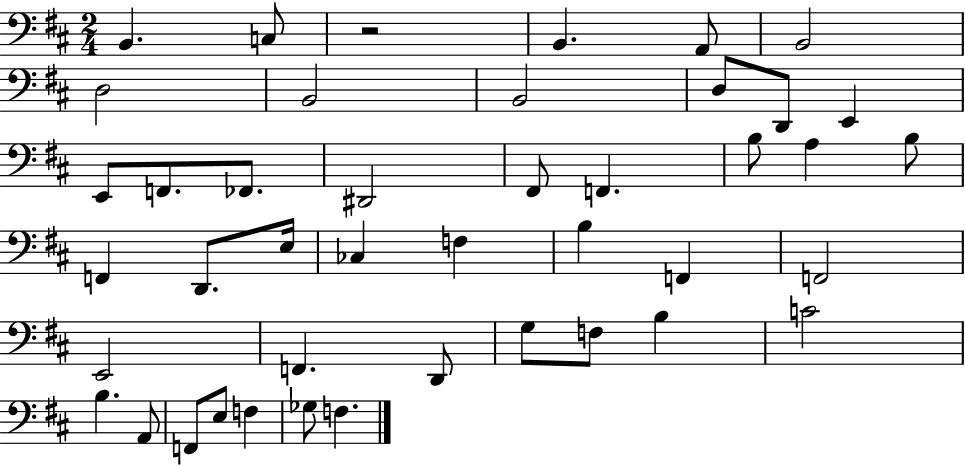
{
  \clef bass
  \numericTimeSignature
  \time 2/4
  \key d \major
  b,4. c8 | r2 | b,4. a,8 | b,2 | \break d2 | b,2 | b,2 | d8 d,8 e,4 | \break e,8 f,8. fes,8. | dis,2 | fis,8 f,4. | b8 a4 b8 | \break f,4 d,8. e16 | ces4 f4 | b4 f,4 | f,2 | \break e,2 | f,4. d,8 | g8 f8 b4 | c'2 | \break b4. a,8 | f,8 e8 f4 | ges8 f4. | \bar "|."
}